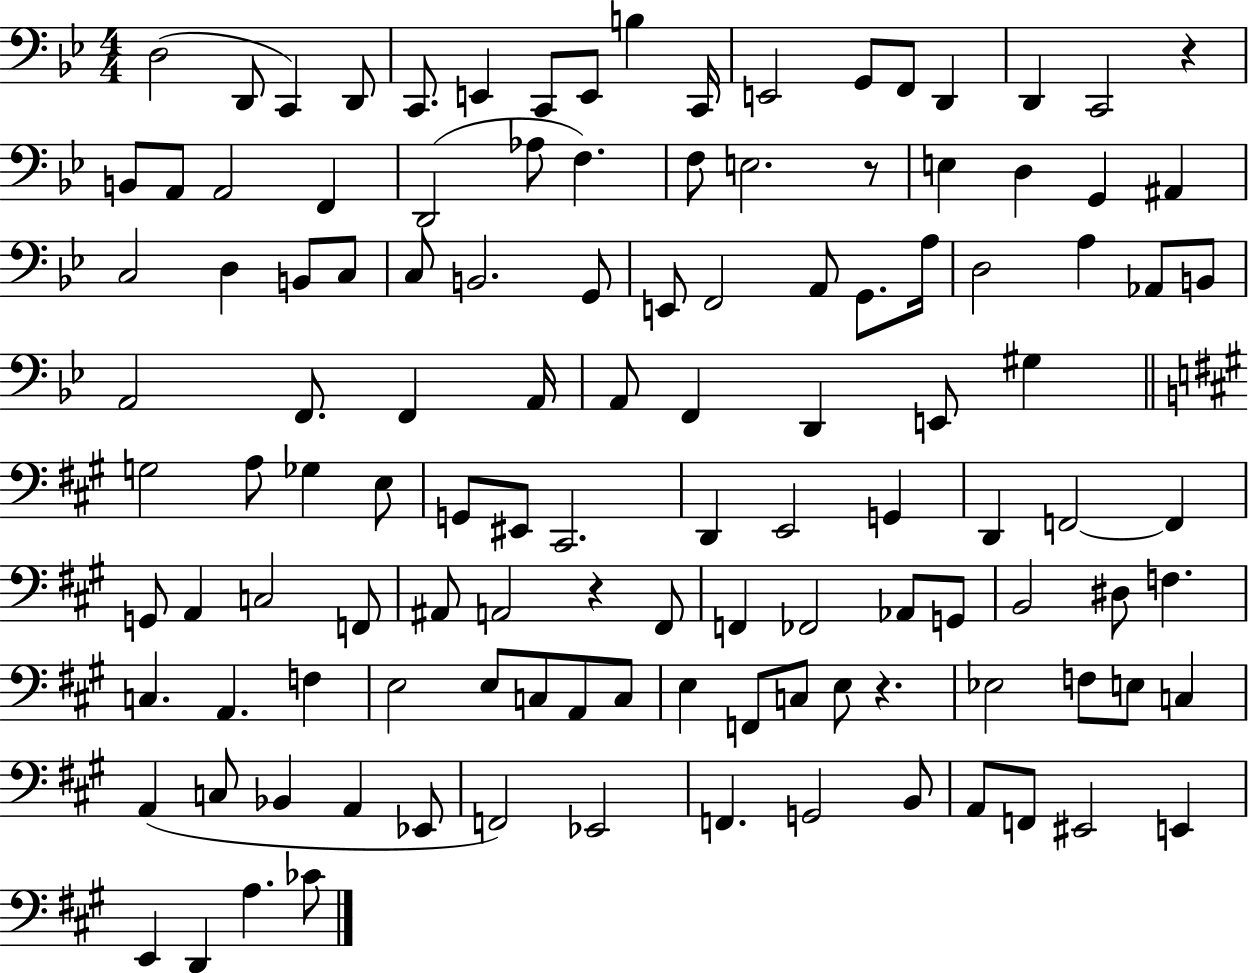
D3/h D2/e C2/q D2/e C2/e. E2/q C2/e E2/e B3/q C2/s E2/h G2/e F2/e D2/q D2/q C2/h R/q B2/e A2/e A2/h F2/q D2/h Ab3/e F3/q. F3/e E3/h. R/e E3/q D3/q G2/q A#2/q C3/h D3/q B2/e C3/e C3/e B2/h. G2/e E2/e F2/h A2/e G2/e. A3/s D3/h A3/q Ab2/e B2/e A2/h F2/e. F2/q A2/s A2/e F2/q D2/q E2/e G#3/q G3/h A3/e Gb3/q E3/e G2/e E#2/e C#2/h. D2/q E2/h G2/q D2/q F2/h F2/q G2/e A2/q C3/h F2/e A#2/e A2/h R/q F#2/e F2/q Fb2/h Ab2/e G2/e B2/h D#3/e F3/q. C3/q. A2/q. F3/q E3/h E3/e C3/e A2/e C3/e E3/q F2/e C3/e E3/e R/q. Eb3/h F3/e E3/e C3/q A2/q C3/e Bb2/q A2/q Eb2/e F2/h Eb2/h F2/q. G2/h B2/e A2/e F2/e E#2/h E2/q E2/q D2/q A3/q. Cb4/e